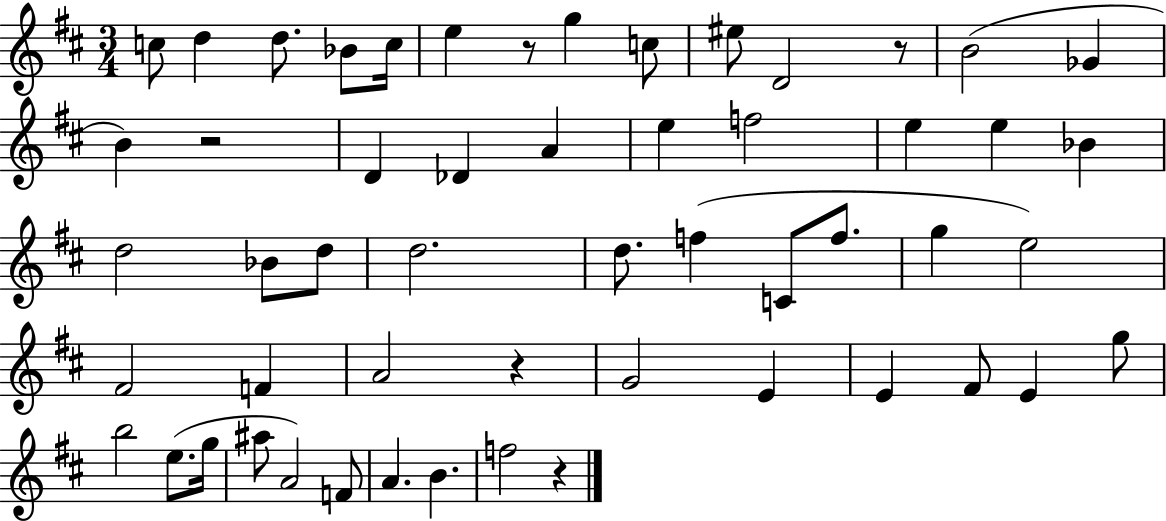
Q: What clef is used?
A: treble